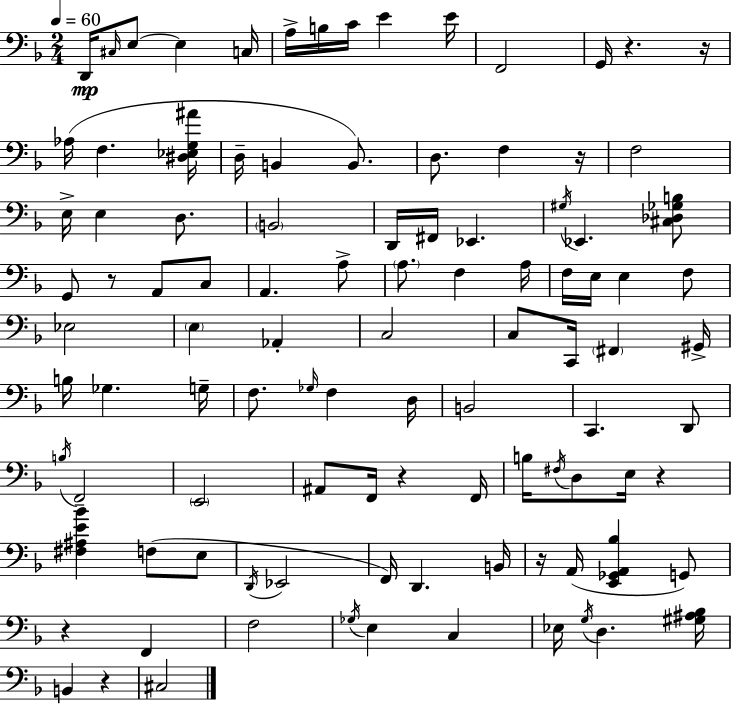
{
  \clef bass
  \numericTimeSignature
  \time 2/4
  \key d \minor
  \tempo 4 = 60
  d,16\mp \grace { cis16 } e8~ e4 c16 | a16-> b16 c'16 e'4 e'16 | f,2 | g,16 r4. r16 | \break aes16( f4. <dis ees g ais'>16 | d16-- b,4 b,8.) | d8. f4 r16 | f2 | \break e16-> e4 d8. | \parenthesize b,2 | d,16 fis,16 ees,4. | \acciaccatura { gis16 } ees,4. <cis des ges b>8 | \break g,8 r8 a,8 c8 | a,4. a8-> | \parenthesize a8. f4 a16 | f16 e16 e4 f8 | \break ees2 | \parenthesize e4 aes,4-. | c2 | c8 c,16 \parenthesize fis,4 gis,16-> | \break b16 ges4. g16-- | f8. \grace { ges16 } f4 d16 | b,2 | c,4. d,8 | \break \acciaccatura { b16 } f,2-- | \parenthesize e,2 | ais,8 f,16 r4 f,16 | b16 \acciaccatura { fis16 } d8 e16 r4 | \break <fis ais e' bes'>4 f8( e8 | \acciaccatura { d,16 } ees,2 | f,16) d,4. b,16 | r16 a,16( <e, ges, a, bes>4 g,8) | \break r4 f,4 | f2 | \acciaccatura { ges16 } e4 c4 | ees16 \acciaccatura { g16 } d4. <gis ais bes>16 | \break b,4 r4 | cis2 | \bar "|."
}